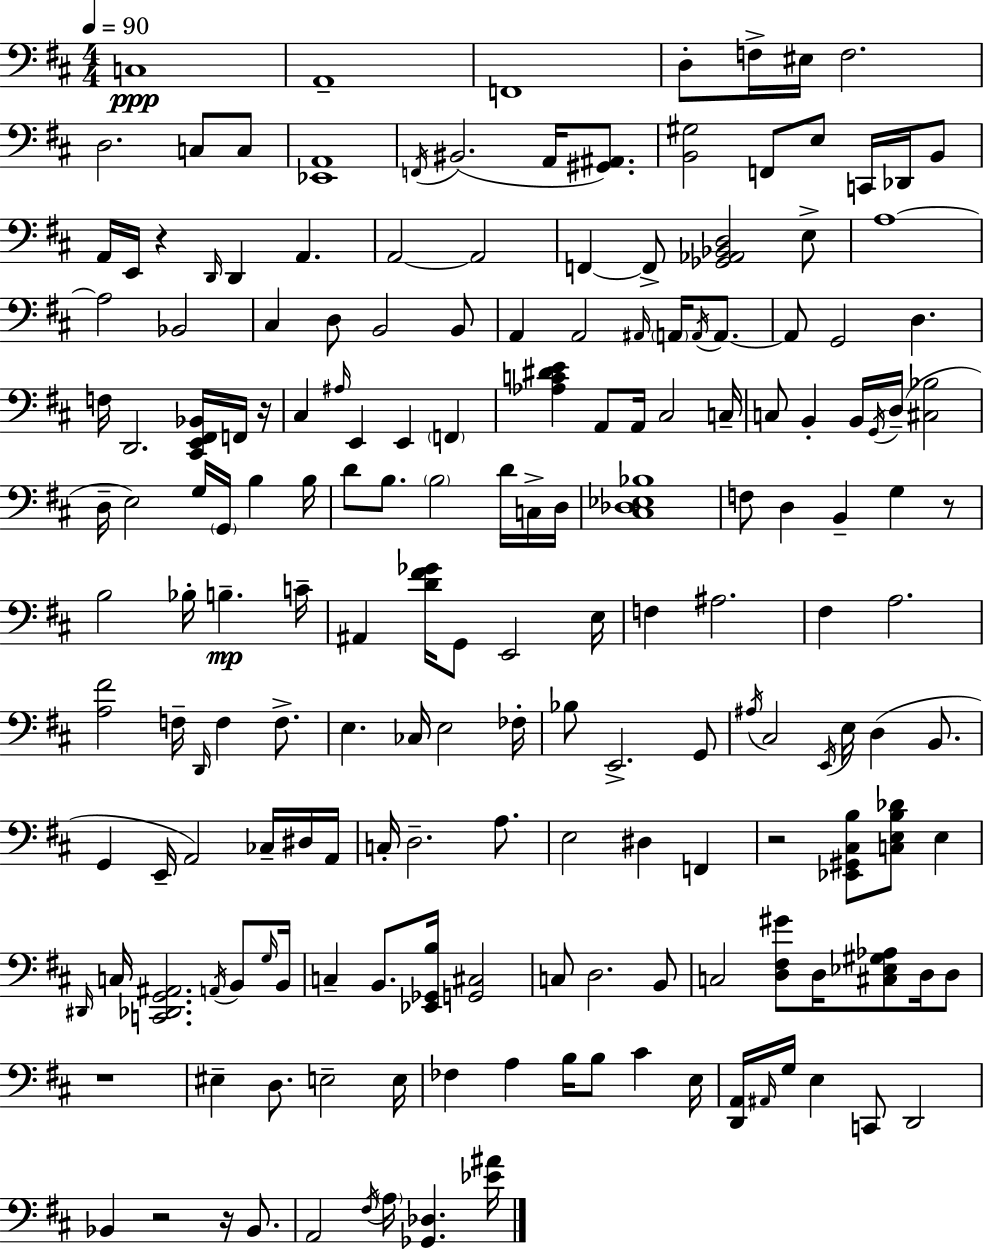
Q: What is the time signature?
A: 4/4